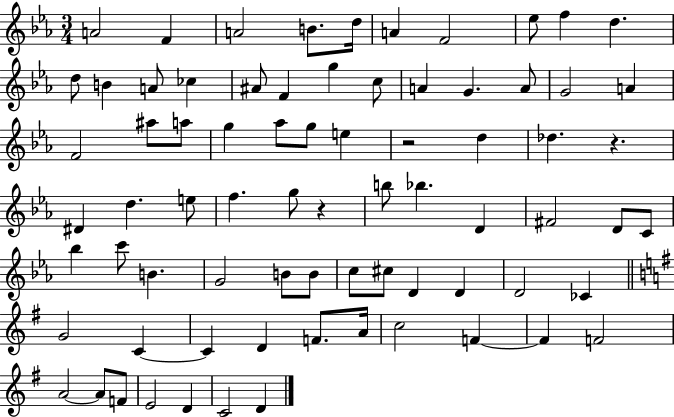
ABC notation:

X:1
T:
M:3/4
L:1/8
K:Eb
=A4 F2 | =A4 =B3/2 d/2 | =A2 F4 | e f2 d3 |
d =B2 =A _c2 | ^A F2 g2 c | =A2 G3 =A | G4 =A2 |
F4 ^a =a | g2 a g =e2 | z4 d2 | _d3 z3 |
^D2 =d3 =e | f3 g z2 | =b _b3 D2 | ^F4 D C |
b2 c' =B3 | G4 =B =B | c ^c D2 D2 | D4 _C2 ||
K:G
G4 C2- | C2 D2 =F3/2 A/2 | c4 =F2- | =F2 =F4 |
A4- A =F | E4 D2 | C4 D2 |]